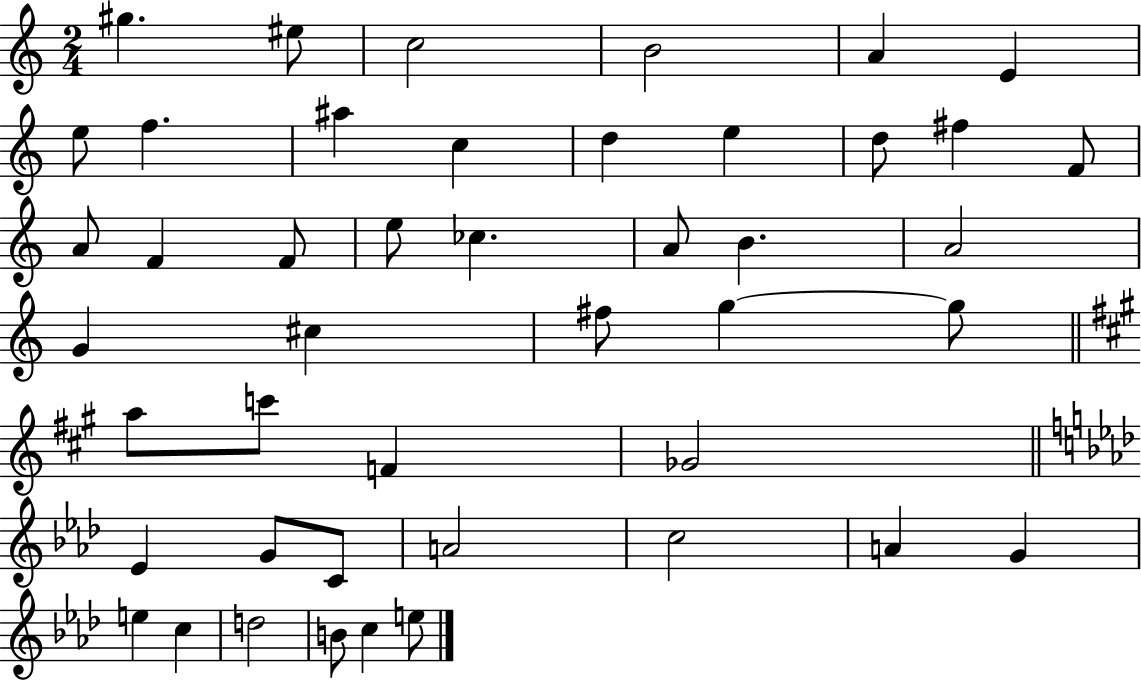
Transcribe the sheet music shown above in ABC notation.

X:1
T:
M:2/4
L:1/8
K:C
^g3 ^e | c4 | B4 | A2 E2 |
e f3 | ^a2 c2 | d2 e2 | d ^f2 =F |
A F2 F | e _c3 | A B3 | A4 |
G2 ^c2 | ^f g2- g ||
K:A
a =c' =F2 | _G4 ||
K:Ab
E2 G C | =A4 | c4 | =A2 G2 |
=e2 c2 | =d4 | =B c2 =e |]